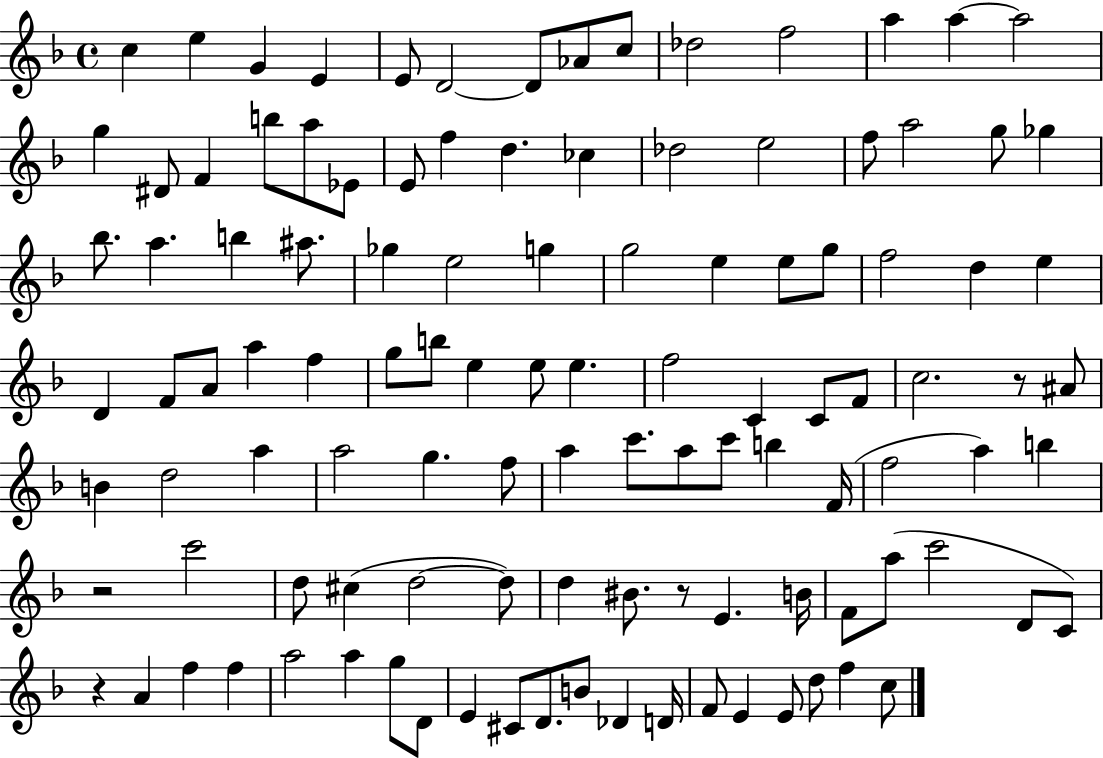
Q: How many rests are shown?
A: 4